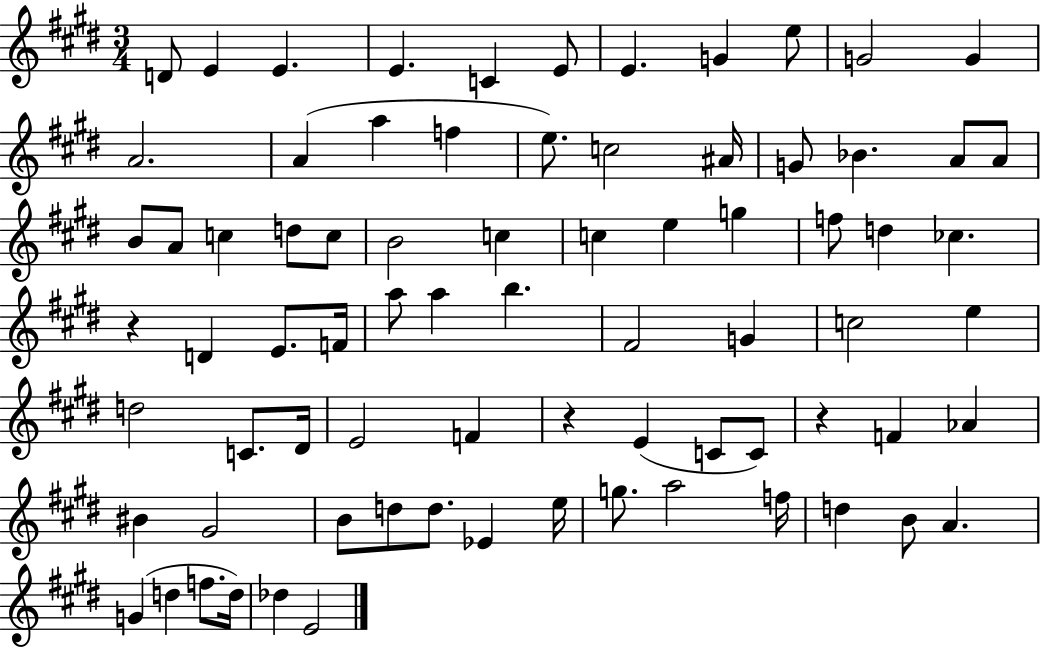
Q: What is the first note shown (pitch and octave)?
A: D4